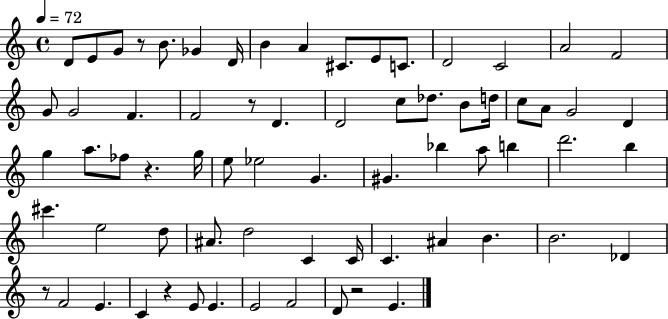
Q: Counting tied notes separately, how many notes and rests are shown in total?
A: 69